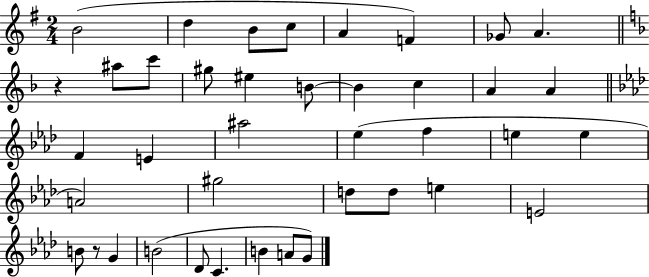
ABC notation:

X:1
T:
M:2/4
L:1/8
K:G
(B4 | d2 B c | A2 =F2) | _G A3 ||
K:F
z2 ^a c' | ^g ^e2 =B- | =B2 c2 | A2 A2 ||
K:Ab
F2 =E2 | ^a4 | (e2 f2 | =e2 =e2 |
=A4) | ^g4 | =d =d =e2 | =E4 |
=B z G2 | (=B4 | D C3 | =B2 =A G) |]